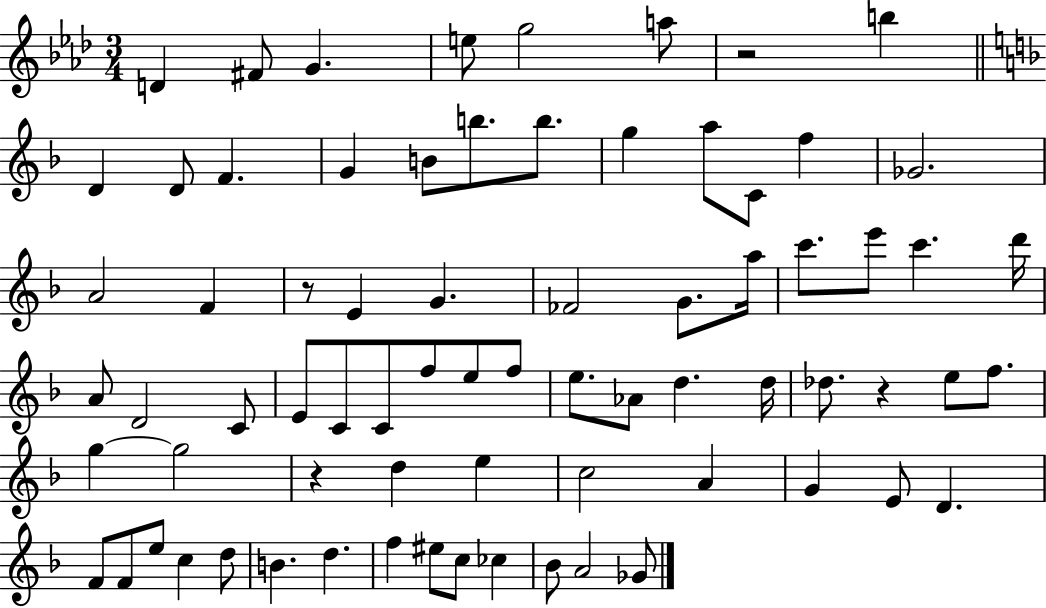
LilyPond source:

{
  \clef treble
  \numericTimeSignature
  \time 3/4
  \key aes \major
  d'4 fis'8 g'4. | e''8 g''2 a''8 | r2 b''4 | \bar "||" \break \key d \minor d'4 d'8 f'4. | g'4 b'8 b''8. b''8. | g''4 a''8 c'8 f''4 | ges'2. | \break a'2 f'4 | r8 e'4 g'4. | fes'2 g'8. a''16 | c'''8. e'''8 c'''4. d'''16 | \break a'8 d'2 c'8 | e'8 c'8 c'8 f''8 e''8 f''8 | e''8. aes'8 d''4. d''16 | des''8. r4 e''8 f''8. | \break g''4~ g''2 | r4 d''4 e''4 | c''2 a'4 | g'4 e'8 d'4. | \break f'8 f'8 e''8 c''4 d''8 | b'4. d''4. | f''4 eis''8 c''8 ces''4 | bes'8 a'2 ges'8 | \break \bar "|."
}